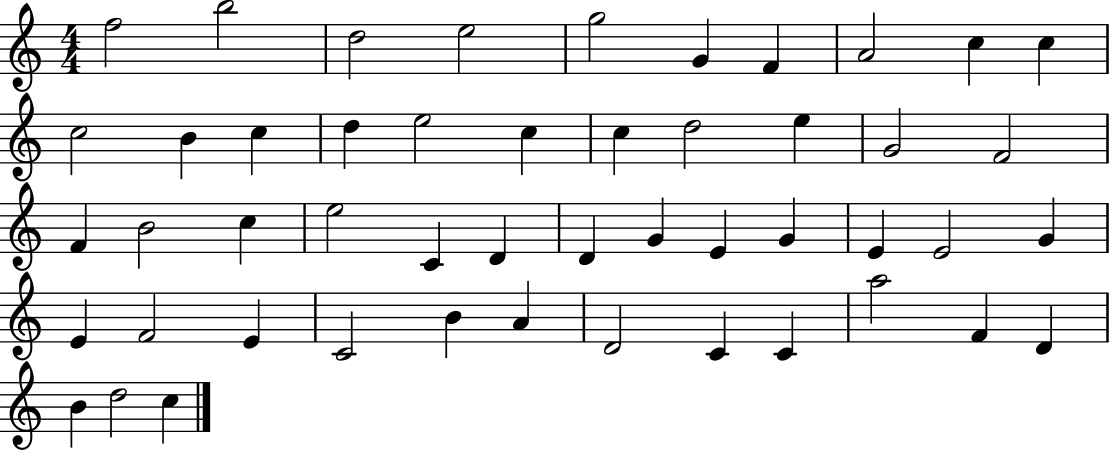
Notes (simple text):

F5/h B5/h D5/h E5/h G5/h G4/q F4/q A4/h C5/q C5/q C5/h B4/q C5/q D5/q E5/h C5/q C5/q D5/h E5/q G4/h F4/h F4/q B4/h C5/q E5/h C4/q D4/q D4/q G4/q E4/q G4/q E4/q E4/h G4/q E4/q F4/h E4/q C4/h B4/q A4/q D4/h C4/q C4/q A5/h F4/q D4/q B4/q D5/h C5/q